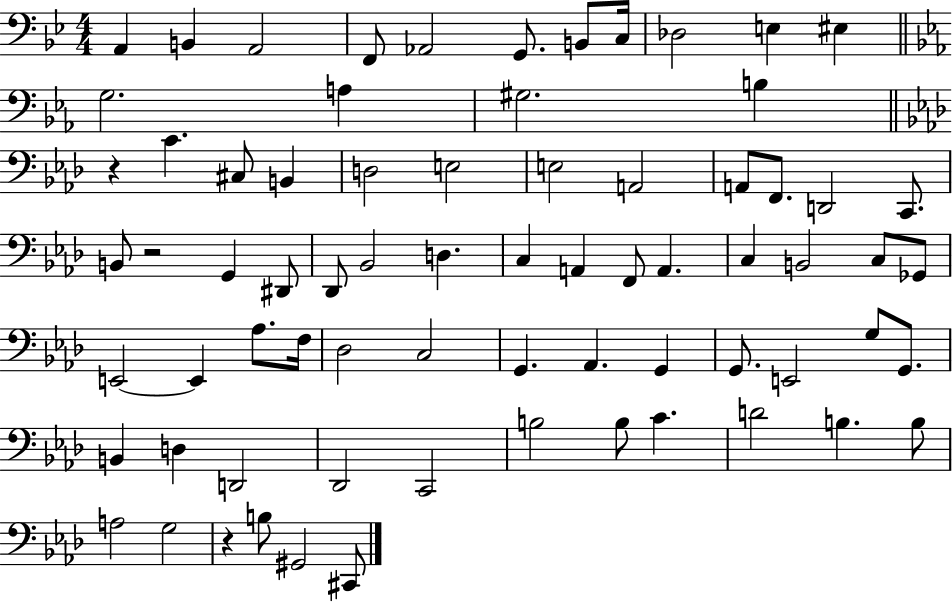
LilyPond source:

{
  \clef bass
  \numericTimeSignature
  \time 4/4
  \key bes \major
  a,4 b,4 a,2 | f,8 aes,2 g,8. b,8 c16 | des2 e4 eis4 | \bar "||" \break \key ees \major g2. a4 | gis2. b4 | \bar "||" \break \key aes \major r4 c'4. cis8 b,4 | d2 e2 | e2 a,2 | a,8 f,8. d,2 c,8. | \break b,8 r2 g,4 dis,8 | des,8 bes,2 d4. | c4 a,4 f,8 a,4. | c4 b,2 c8 ges,8 | \break e,2~ e,4 aes8. f16 | des2 c2 | g,4. aes,4. g,4 | g,8. e,2 g8 g,8. | \break b,4 d4 d,2 | des,2 c,2 | b2 b8 c'4. | d'2 b4. b8 | \break a2 g2 | r4 b8 gis,2 cis,8 | \bar "|."
}